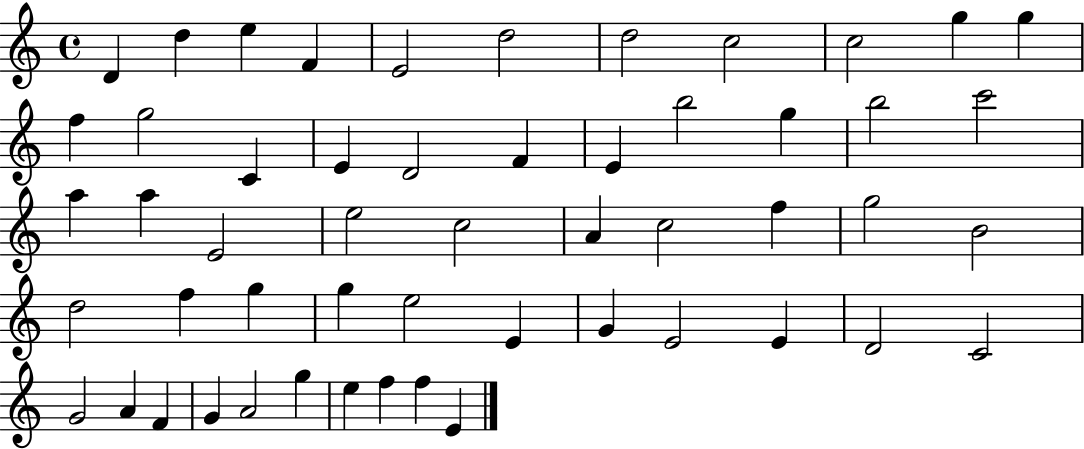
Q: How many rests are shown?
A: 0